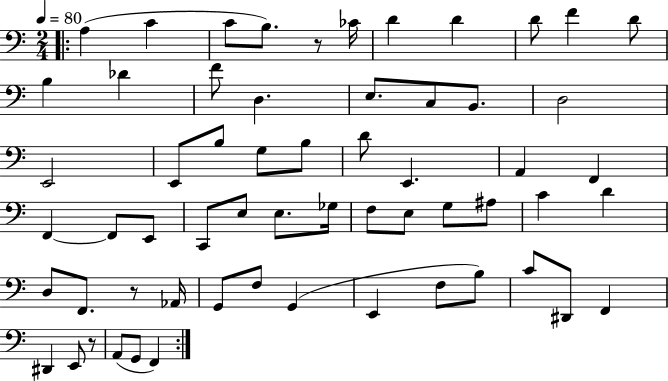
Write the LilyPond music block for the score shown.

{
  \clef bass
  \numericTimeSignature
  \time 2/4
  \key c \major
  \tempo 4 = 80
  \repeat volta 2 { \bar ".|:" a4( c'4 | c'8 b8.) r8 ces'16 | d'4 d'4 | d'8 f'4 d'8 | \break b4 des'4 | f'8 d4. | e8. c8 b,8. | d2 | \break e,2 | e,8 b8 g8 b8 | d'8 e,4. | a,4 f,4 | \break f,4~ f,8 e,8 | c,8 e8 e8. ges16 | f8 e8 g8 ais8 | c'4 d'4 | \break d8 f,8. r8 aes,16 | g,8 f8 g,4( | e,4 f8 b8) | c'8 dis,8 f,4 | \break dis,4 e,8 r8 | a,8( g,8 f,4) | }
}